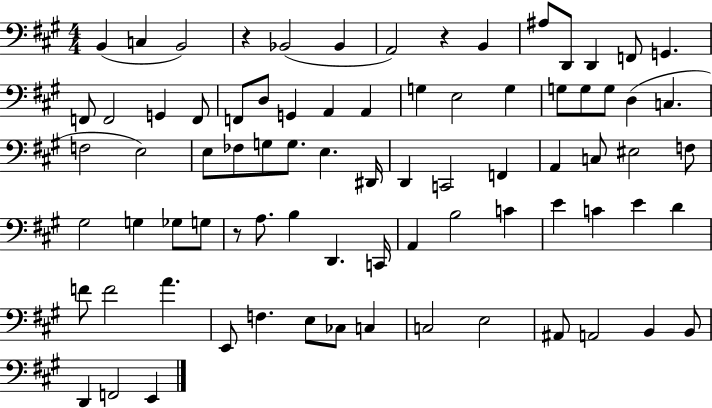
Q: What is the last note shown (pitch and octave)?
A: E2